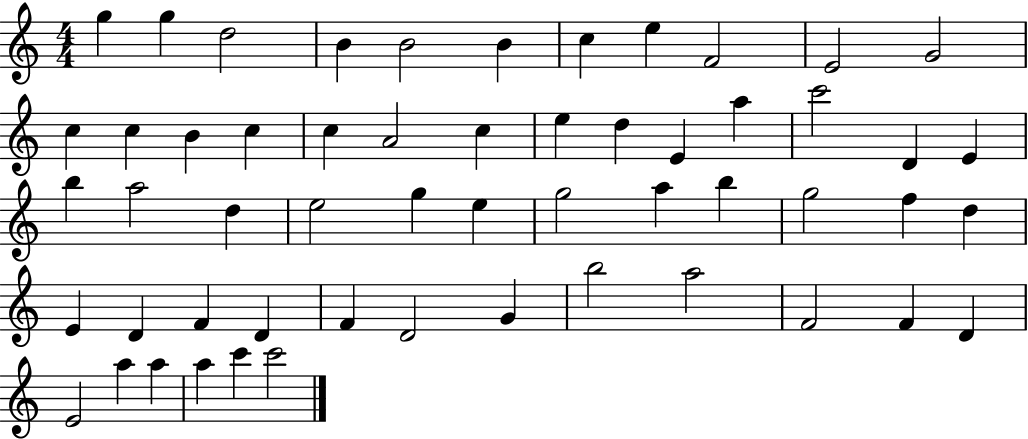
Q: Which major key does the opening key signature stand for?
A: C major